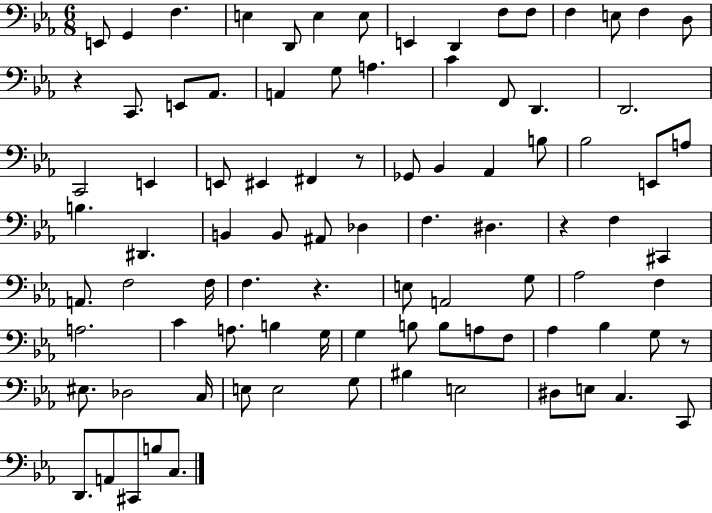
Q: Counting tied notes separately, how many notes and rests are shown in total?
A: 91